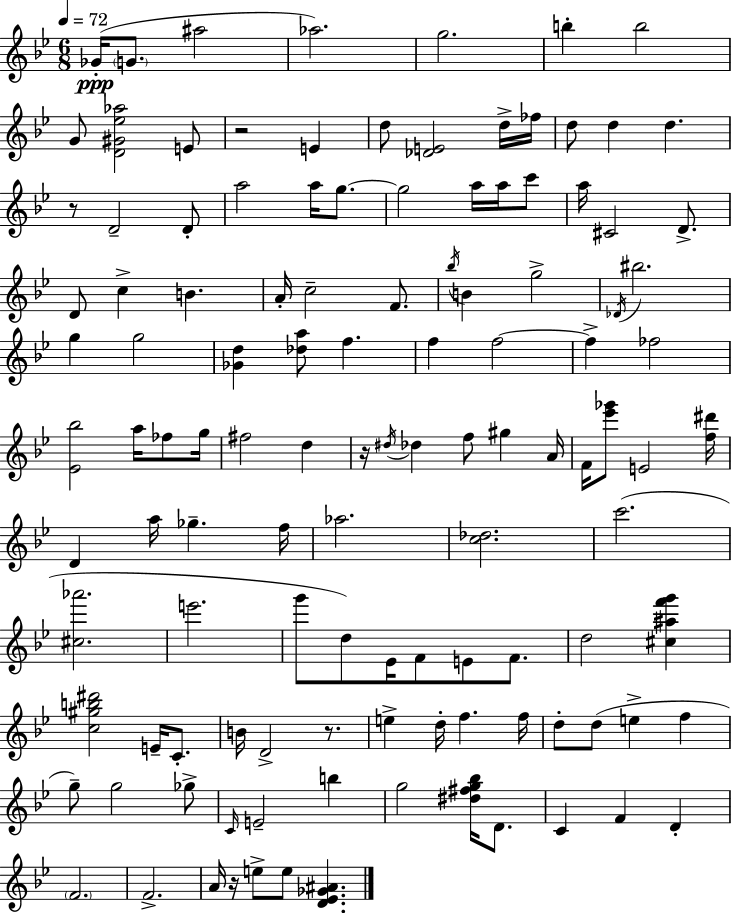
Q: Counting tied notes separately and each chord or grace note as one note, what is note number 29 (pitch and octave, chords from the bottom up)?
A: C#4